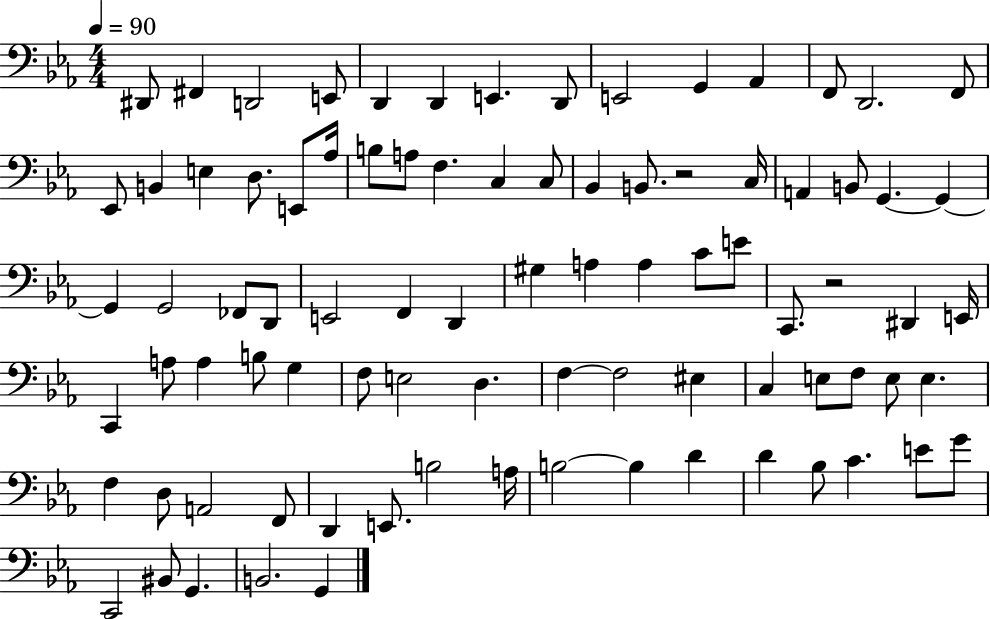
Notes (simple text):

D#2/e F#2/q D2/h E2/e D2/q D2/q E2/q. D2/e E2/h G2/q Ab2/q F2/e D2/h. F2/e Eb2/e B2/q E3/q D3/e. E2/e Ab3/s B3/e A3/e F3/q. C3/q C3/e Bb2/q B2/e. R/h C3/s A2/q B2/e G2/q. G2/q G2/q G2/h Fb2/e D2/e E2/h F2/q D2/q G#3/q A3/q A3/q C4/e E4/e C2/e. R/h D#2/q E2/s C2/q A3/e A3/q B3/e G3/q F3/e E3/h D3/q. F3/q F3/h E#3/q C3/q E3/e F3/e E3/e E3/q. F3/q D3/e A2/h F2/e D2/q E2/e. B3/h A3/s B3/h B3/q D4/q D4/q Bb3/e C4/q. E4/e G4/e C2/h B#2/e G2/q. B2/h. G2/q